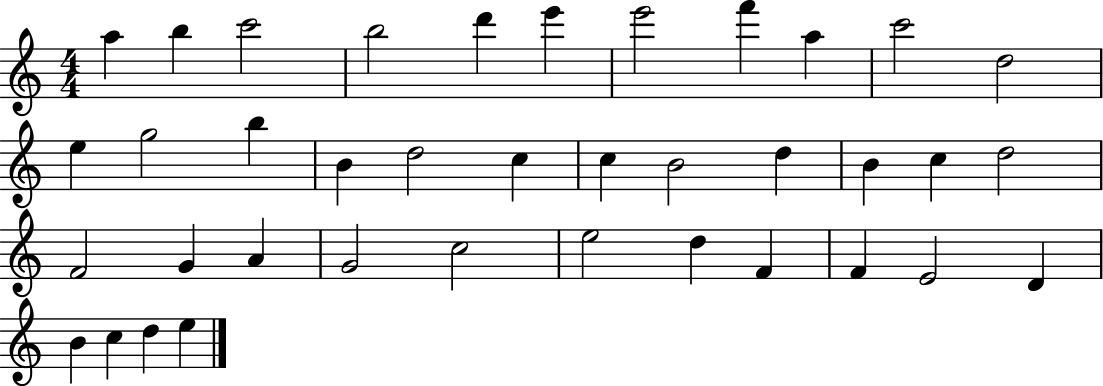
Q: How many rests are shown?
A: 0